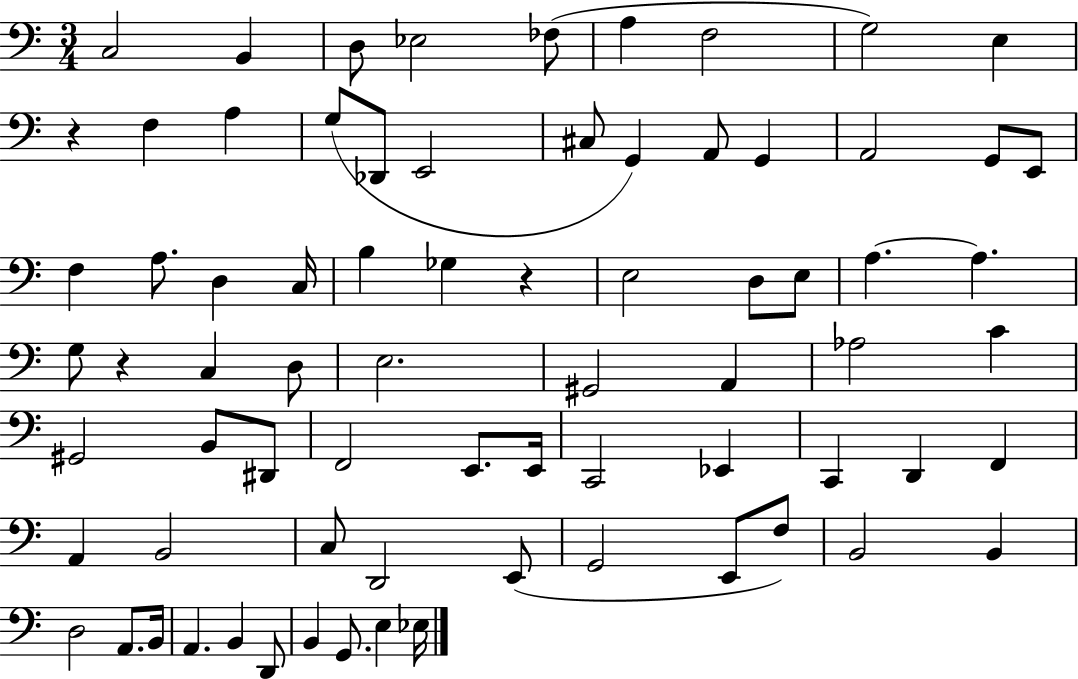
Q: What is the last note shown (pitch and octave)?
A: Eb3